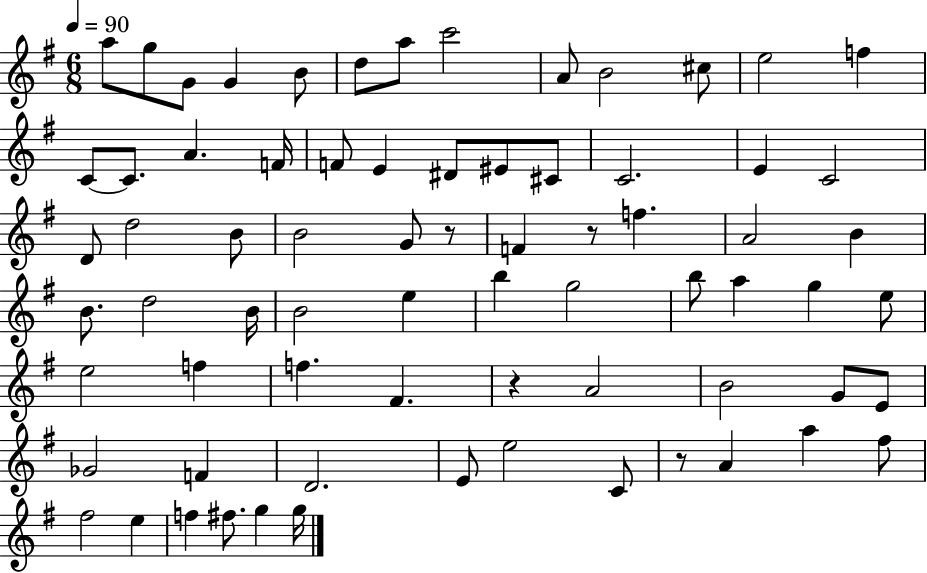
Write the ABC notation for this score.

X:1
T:
M:6/8
L:1/8
Q:1/4=90
K:G
a g G G2 B | d a c'4 | A B4 ^c | e4 =f2 |
C- C3/2 A3 =F/2 | =F E2 ^D ^E ^C | C6 | E2 C4 |
D d4 B | B4 G z | =F2 z =f3 | A4 B2 |
B3/2 d4 B/2 | B4 e2 | b2 g4 | b a2 g2 e |
e4 =f2 | =f3 ^F3 | z2 A4 | B4 G E |
_G4 =F2 | D6 | E e4 C | z A2 a2 f |
f4 e2 | =f2 ^f3/2 g2 g/2 |]